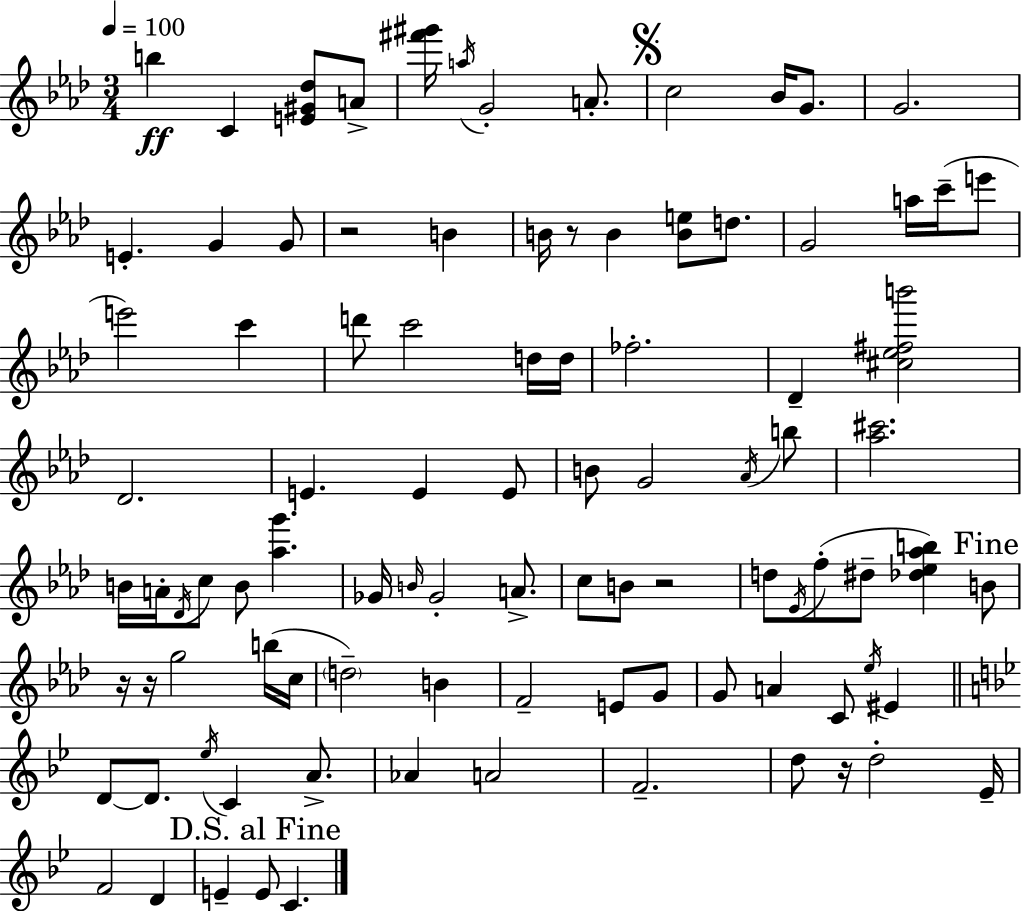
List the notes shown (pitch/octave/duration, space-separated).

B5/q C4/q [E4,G#4,Db5]/e A4/e [F#6,G#6]/s {A5/s} G4/h A4/e. C5/h Bb4/s G4/e. G4/h. E4/q. G4/q G4/e R/h B4/q B4/s R/e B4/q [B4,E5]/e D5/e. G4/h A5/s C6/s E6/e E6/h C6/q D6/e C6/h D5/s D5/s Fb5/h. Db4/q [C#5,Eb5,F#5,B6]/h Db4/h. E4/q. E4/q E4/e B4/e G4/h {Ab4/s} B5/e [Ab5,C#6]/h. B4/s A4/s {Db4/s} C5/e B4/e [Ab5,G6]/q. Gb4/s {B4/s} Gb4/h A4/e. C5/e B4/e R/h D5/e {Eb4/s} F5/e D#5/e [Db5,Eb5,Ab5,B5]/q B4/e R/s R/s G5/h B5/s C5/s D5/h B4/q F4/h E4/e G4/e G4/e A4/q C4/e {Eb5/s} E#4/q D4/e D4/e. {Eb5/s} C4/q A4/e. Ab4/q A4/h F4/h. D5/e R/s D5/h Eb4/s F4/h D4/q E4/q E4/e C4/q.